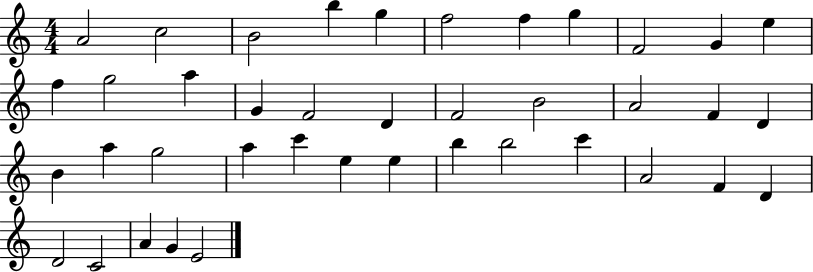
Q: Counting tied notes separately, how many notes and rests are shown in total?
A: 40